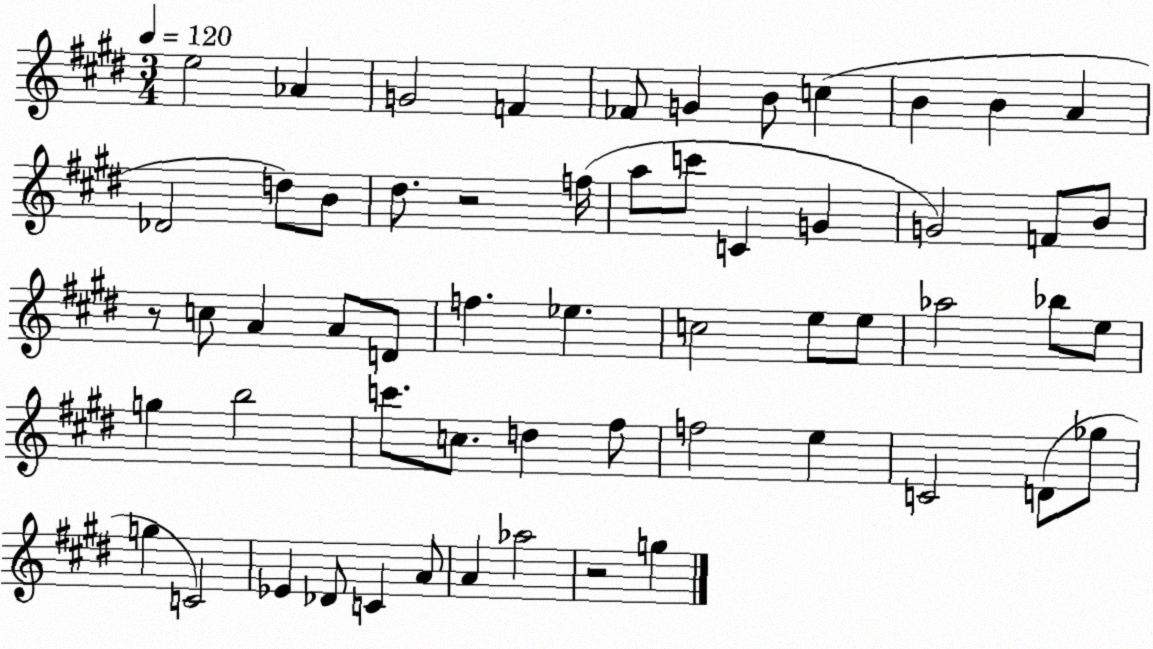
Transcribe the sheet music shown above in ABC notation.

X:1
T:
M:3/4
L:1/8
Q:1/4=120
K:E
e4 _A2 | =G4 =F2 | _F =G2 B (=c2 | B2 B2 A2 |
_D4 =d) B | d3/2 z4 (=f/2 | a =c' =C2 =G2 | =G4) =F B |
z =c A2 A =D | =f3 _e3 | =c4 e e | _a4 _b e |
=g2 b4 | =c'3/2 =c3/2 =d2 f | =f4 e2 | =C4 (=D _g |
=g2 =C4) | _E2 _D =C2 A | A2 _a4 | z4 =g2 |]